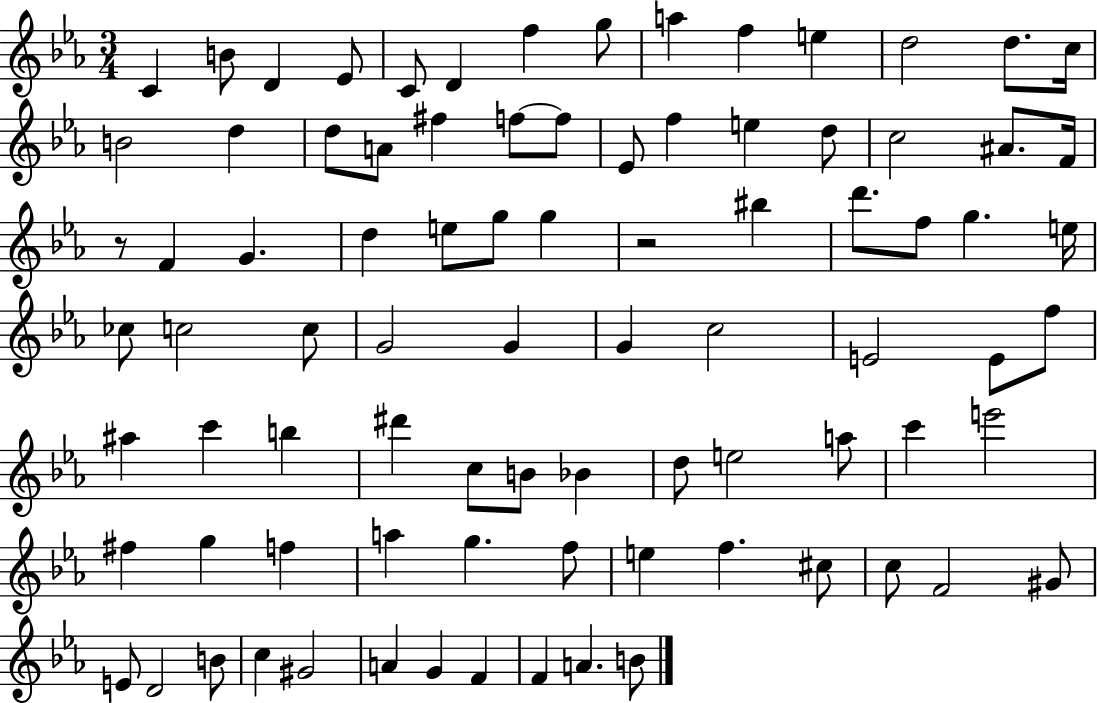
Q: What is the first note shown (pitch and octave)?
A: C4